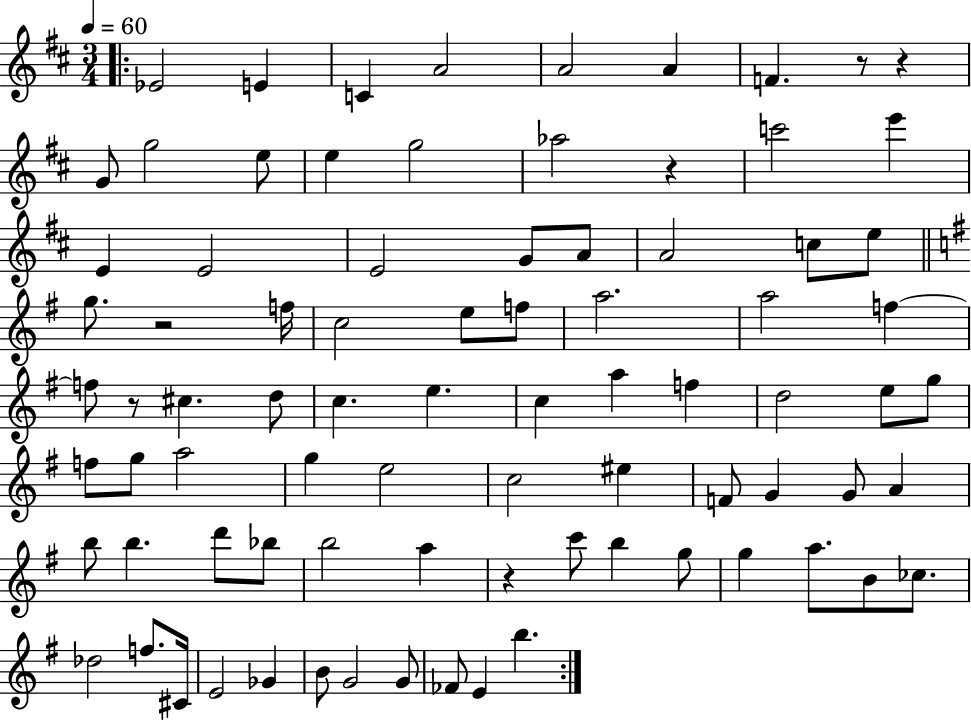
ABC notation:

X:1
T:
M:3/4
L:1/8
Q:1/4=60
K:D
|: _E4 =E2 | =C2 A4 | A4 A2 | =F3 z z2 |
G g4 e | e2 g4 | _a4 z2 | =c'4 e'2 |
E2 E4 | E4 G A | A4 =c e ||
K:Em
g3/2 z4 =f/2 | c4 e =f | a6 | a4 =f2- |
=f z ^c3 d | c3 e3 | c2 a2 =f2 | d4 e g |
=f g a4 | g2 e4 | c4 ^e2 | =F G2 G A2 |
b b3 d' _b | b4 a2 | z2 c' b2 g | g2 a3/2 B _c3/2 |
_d4 =f3/2 ^C/2 | E4 _G2 | B G4 G | _F E2 b3 :|